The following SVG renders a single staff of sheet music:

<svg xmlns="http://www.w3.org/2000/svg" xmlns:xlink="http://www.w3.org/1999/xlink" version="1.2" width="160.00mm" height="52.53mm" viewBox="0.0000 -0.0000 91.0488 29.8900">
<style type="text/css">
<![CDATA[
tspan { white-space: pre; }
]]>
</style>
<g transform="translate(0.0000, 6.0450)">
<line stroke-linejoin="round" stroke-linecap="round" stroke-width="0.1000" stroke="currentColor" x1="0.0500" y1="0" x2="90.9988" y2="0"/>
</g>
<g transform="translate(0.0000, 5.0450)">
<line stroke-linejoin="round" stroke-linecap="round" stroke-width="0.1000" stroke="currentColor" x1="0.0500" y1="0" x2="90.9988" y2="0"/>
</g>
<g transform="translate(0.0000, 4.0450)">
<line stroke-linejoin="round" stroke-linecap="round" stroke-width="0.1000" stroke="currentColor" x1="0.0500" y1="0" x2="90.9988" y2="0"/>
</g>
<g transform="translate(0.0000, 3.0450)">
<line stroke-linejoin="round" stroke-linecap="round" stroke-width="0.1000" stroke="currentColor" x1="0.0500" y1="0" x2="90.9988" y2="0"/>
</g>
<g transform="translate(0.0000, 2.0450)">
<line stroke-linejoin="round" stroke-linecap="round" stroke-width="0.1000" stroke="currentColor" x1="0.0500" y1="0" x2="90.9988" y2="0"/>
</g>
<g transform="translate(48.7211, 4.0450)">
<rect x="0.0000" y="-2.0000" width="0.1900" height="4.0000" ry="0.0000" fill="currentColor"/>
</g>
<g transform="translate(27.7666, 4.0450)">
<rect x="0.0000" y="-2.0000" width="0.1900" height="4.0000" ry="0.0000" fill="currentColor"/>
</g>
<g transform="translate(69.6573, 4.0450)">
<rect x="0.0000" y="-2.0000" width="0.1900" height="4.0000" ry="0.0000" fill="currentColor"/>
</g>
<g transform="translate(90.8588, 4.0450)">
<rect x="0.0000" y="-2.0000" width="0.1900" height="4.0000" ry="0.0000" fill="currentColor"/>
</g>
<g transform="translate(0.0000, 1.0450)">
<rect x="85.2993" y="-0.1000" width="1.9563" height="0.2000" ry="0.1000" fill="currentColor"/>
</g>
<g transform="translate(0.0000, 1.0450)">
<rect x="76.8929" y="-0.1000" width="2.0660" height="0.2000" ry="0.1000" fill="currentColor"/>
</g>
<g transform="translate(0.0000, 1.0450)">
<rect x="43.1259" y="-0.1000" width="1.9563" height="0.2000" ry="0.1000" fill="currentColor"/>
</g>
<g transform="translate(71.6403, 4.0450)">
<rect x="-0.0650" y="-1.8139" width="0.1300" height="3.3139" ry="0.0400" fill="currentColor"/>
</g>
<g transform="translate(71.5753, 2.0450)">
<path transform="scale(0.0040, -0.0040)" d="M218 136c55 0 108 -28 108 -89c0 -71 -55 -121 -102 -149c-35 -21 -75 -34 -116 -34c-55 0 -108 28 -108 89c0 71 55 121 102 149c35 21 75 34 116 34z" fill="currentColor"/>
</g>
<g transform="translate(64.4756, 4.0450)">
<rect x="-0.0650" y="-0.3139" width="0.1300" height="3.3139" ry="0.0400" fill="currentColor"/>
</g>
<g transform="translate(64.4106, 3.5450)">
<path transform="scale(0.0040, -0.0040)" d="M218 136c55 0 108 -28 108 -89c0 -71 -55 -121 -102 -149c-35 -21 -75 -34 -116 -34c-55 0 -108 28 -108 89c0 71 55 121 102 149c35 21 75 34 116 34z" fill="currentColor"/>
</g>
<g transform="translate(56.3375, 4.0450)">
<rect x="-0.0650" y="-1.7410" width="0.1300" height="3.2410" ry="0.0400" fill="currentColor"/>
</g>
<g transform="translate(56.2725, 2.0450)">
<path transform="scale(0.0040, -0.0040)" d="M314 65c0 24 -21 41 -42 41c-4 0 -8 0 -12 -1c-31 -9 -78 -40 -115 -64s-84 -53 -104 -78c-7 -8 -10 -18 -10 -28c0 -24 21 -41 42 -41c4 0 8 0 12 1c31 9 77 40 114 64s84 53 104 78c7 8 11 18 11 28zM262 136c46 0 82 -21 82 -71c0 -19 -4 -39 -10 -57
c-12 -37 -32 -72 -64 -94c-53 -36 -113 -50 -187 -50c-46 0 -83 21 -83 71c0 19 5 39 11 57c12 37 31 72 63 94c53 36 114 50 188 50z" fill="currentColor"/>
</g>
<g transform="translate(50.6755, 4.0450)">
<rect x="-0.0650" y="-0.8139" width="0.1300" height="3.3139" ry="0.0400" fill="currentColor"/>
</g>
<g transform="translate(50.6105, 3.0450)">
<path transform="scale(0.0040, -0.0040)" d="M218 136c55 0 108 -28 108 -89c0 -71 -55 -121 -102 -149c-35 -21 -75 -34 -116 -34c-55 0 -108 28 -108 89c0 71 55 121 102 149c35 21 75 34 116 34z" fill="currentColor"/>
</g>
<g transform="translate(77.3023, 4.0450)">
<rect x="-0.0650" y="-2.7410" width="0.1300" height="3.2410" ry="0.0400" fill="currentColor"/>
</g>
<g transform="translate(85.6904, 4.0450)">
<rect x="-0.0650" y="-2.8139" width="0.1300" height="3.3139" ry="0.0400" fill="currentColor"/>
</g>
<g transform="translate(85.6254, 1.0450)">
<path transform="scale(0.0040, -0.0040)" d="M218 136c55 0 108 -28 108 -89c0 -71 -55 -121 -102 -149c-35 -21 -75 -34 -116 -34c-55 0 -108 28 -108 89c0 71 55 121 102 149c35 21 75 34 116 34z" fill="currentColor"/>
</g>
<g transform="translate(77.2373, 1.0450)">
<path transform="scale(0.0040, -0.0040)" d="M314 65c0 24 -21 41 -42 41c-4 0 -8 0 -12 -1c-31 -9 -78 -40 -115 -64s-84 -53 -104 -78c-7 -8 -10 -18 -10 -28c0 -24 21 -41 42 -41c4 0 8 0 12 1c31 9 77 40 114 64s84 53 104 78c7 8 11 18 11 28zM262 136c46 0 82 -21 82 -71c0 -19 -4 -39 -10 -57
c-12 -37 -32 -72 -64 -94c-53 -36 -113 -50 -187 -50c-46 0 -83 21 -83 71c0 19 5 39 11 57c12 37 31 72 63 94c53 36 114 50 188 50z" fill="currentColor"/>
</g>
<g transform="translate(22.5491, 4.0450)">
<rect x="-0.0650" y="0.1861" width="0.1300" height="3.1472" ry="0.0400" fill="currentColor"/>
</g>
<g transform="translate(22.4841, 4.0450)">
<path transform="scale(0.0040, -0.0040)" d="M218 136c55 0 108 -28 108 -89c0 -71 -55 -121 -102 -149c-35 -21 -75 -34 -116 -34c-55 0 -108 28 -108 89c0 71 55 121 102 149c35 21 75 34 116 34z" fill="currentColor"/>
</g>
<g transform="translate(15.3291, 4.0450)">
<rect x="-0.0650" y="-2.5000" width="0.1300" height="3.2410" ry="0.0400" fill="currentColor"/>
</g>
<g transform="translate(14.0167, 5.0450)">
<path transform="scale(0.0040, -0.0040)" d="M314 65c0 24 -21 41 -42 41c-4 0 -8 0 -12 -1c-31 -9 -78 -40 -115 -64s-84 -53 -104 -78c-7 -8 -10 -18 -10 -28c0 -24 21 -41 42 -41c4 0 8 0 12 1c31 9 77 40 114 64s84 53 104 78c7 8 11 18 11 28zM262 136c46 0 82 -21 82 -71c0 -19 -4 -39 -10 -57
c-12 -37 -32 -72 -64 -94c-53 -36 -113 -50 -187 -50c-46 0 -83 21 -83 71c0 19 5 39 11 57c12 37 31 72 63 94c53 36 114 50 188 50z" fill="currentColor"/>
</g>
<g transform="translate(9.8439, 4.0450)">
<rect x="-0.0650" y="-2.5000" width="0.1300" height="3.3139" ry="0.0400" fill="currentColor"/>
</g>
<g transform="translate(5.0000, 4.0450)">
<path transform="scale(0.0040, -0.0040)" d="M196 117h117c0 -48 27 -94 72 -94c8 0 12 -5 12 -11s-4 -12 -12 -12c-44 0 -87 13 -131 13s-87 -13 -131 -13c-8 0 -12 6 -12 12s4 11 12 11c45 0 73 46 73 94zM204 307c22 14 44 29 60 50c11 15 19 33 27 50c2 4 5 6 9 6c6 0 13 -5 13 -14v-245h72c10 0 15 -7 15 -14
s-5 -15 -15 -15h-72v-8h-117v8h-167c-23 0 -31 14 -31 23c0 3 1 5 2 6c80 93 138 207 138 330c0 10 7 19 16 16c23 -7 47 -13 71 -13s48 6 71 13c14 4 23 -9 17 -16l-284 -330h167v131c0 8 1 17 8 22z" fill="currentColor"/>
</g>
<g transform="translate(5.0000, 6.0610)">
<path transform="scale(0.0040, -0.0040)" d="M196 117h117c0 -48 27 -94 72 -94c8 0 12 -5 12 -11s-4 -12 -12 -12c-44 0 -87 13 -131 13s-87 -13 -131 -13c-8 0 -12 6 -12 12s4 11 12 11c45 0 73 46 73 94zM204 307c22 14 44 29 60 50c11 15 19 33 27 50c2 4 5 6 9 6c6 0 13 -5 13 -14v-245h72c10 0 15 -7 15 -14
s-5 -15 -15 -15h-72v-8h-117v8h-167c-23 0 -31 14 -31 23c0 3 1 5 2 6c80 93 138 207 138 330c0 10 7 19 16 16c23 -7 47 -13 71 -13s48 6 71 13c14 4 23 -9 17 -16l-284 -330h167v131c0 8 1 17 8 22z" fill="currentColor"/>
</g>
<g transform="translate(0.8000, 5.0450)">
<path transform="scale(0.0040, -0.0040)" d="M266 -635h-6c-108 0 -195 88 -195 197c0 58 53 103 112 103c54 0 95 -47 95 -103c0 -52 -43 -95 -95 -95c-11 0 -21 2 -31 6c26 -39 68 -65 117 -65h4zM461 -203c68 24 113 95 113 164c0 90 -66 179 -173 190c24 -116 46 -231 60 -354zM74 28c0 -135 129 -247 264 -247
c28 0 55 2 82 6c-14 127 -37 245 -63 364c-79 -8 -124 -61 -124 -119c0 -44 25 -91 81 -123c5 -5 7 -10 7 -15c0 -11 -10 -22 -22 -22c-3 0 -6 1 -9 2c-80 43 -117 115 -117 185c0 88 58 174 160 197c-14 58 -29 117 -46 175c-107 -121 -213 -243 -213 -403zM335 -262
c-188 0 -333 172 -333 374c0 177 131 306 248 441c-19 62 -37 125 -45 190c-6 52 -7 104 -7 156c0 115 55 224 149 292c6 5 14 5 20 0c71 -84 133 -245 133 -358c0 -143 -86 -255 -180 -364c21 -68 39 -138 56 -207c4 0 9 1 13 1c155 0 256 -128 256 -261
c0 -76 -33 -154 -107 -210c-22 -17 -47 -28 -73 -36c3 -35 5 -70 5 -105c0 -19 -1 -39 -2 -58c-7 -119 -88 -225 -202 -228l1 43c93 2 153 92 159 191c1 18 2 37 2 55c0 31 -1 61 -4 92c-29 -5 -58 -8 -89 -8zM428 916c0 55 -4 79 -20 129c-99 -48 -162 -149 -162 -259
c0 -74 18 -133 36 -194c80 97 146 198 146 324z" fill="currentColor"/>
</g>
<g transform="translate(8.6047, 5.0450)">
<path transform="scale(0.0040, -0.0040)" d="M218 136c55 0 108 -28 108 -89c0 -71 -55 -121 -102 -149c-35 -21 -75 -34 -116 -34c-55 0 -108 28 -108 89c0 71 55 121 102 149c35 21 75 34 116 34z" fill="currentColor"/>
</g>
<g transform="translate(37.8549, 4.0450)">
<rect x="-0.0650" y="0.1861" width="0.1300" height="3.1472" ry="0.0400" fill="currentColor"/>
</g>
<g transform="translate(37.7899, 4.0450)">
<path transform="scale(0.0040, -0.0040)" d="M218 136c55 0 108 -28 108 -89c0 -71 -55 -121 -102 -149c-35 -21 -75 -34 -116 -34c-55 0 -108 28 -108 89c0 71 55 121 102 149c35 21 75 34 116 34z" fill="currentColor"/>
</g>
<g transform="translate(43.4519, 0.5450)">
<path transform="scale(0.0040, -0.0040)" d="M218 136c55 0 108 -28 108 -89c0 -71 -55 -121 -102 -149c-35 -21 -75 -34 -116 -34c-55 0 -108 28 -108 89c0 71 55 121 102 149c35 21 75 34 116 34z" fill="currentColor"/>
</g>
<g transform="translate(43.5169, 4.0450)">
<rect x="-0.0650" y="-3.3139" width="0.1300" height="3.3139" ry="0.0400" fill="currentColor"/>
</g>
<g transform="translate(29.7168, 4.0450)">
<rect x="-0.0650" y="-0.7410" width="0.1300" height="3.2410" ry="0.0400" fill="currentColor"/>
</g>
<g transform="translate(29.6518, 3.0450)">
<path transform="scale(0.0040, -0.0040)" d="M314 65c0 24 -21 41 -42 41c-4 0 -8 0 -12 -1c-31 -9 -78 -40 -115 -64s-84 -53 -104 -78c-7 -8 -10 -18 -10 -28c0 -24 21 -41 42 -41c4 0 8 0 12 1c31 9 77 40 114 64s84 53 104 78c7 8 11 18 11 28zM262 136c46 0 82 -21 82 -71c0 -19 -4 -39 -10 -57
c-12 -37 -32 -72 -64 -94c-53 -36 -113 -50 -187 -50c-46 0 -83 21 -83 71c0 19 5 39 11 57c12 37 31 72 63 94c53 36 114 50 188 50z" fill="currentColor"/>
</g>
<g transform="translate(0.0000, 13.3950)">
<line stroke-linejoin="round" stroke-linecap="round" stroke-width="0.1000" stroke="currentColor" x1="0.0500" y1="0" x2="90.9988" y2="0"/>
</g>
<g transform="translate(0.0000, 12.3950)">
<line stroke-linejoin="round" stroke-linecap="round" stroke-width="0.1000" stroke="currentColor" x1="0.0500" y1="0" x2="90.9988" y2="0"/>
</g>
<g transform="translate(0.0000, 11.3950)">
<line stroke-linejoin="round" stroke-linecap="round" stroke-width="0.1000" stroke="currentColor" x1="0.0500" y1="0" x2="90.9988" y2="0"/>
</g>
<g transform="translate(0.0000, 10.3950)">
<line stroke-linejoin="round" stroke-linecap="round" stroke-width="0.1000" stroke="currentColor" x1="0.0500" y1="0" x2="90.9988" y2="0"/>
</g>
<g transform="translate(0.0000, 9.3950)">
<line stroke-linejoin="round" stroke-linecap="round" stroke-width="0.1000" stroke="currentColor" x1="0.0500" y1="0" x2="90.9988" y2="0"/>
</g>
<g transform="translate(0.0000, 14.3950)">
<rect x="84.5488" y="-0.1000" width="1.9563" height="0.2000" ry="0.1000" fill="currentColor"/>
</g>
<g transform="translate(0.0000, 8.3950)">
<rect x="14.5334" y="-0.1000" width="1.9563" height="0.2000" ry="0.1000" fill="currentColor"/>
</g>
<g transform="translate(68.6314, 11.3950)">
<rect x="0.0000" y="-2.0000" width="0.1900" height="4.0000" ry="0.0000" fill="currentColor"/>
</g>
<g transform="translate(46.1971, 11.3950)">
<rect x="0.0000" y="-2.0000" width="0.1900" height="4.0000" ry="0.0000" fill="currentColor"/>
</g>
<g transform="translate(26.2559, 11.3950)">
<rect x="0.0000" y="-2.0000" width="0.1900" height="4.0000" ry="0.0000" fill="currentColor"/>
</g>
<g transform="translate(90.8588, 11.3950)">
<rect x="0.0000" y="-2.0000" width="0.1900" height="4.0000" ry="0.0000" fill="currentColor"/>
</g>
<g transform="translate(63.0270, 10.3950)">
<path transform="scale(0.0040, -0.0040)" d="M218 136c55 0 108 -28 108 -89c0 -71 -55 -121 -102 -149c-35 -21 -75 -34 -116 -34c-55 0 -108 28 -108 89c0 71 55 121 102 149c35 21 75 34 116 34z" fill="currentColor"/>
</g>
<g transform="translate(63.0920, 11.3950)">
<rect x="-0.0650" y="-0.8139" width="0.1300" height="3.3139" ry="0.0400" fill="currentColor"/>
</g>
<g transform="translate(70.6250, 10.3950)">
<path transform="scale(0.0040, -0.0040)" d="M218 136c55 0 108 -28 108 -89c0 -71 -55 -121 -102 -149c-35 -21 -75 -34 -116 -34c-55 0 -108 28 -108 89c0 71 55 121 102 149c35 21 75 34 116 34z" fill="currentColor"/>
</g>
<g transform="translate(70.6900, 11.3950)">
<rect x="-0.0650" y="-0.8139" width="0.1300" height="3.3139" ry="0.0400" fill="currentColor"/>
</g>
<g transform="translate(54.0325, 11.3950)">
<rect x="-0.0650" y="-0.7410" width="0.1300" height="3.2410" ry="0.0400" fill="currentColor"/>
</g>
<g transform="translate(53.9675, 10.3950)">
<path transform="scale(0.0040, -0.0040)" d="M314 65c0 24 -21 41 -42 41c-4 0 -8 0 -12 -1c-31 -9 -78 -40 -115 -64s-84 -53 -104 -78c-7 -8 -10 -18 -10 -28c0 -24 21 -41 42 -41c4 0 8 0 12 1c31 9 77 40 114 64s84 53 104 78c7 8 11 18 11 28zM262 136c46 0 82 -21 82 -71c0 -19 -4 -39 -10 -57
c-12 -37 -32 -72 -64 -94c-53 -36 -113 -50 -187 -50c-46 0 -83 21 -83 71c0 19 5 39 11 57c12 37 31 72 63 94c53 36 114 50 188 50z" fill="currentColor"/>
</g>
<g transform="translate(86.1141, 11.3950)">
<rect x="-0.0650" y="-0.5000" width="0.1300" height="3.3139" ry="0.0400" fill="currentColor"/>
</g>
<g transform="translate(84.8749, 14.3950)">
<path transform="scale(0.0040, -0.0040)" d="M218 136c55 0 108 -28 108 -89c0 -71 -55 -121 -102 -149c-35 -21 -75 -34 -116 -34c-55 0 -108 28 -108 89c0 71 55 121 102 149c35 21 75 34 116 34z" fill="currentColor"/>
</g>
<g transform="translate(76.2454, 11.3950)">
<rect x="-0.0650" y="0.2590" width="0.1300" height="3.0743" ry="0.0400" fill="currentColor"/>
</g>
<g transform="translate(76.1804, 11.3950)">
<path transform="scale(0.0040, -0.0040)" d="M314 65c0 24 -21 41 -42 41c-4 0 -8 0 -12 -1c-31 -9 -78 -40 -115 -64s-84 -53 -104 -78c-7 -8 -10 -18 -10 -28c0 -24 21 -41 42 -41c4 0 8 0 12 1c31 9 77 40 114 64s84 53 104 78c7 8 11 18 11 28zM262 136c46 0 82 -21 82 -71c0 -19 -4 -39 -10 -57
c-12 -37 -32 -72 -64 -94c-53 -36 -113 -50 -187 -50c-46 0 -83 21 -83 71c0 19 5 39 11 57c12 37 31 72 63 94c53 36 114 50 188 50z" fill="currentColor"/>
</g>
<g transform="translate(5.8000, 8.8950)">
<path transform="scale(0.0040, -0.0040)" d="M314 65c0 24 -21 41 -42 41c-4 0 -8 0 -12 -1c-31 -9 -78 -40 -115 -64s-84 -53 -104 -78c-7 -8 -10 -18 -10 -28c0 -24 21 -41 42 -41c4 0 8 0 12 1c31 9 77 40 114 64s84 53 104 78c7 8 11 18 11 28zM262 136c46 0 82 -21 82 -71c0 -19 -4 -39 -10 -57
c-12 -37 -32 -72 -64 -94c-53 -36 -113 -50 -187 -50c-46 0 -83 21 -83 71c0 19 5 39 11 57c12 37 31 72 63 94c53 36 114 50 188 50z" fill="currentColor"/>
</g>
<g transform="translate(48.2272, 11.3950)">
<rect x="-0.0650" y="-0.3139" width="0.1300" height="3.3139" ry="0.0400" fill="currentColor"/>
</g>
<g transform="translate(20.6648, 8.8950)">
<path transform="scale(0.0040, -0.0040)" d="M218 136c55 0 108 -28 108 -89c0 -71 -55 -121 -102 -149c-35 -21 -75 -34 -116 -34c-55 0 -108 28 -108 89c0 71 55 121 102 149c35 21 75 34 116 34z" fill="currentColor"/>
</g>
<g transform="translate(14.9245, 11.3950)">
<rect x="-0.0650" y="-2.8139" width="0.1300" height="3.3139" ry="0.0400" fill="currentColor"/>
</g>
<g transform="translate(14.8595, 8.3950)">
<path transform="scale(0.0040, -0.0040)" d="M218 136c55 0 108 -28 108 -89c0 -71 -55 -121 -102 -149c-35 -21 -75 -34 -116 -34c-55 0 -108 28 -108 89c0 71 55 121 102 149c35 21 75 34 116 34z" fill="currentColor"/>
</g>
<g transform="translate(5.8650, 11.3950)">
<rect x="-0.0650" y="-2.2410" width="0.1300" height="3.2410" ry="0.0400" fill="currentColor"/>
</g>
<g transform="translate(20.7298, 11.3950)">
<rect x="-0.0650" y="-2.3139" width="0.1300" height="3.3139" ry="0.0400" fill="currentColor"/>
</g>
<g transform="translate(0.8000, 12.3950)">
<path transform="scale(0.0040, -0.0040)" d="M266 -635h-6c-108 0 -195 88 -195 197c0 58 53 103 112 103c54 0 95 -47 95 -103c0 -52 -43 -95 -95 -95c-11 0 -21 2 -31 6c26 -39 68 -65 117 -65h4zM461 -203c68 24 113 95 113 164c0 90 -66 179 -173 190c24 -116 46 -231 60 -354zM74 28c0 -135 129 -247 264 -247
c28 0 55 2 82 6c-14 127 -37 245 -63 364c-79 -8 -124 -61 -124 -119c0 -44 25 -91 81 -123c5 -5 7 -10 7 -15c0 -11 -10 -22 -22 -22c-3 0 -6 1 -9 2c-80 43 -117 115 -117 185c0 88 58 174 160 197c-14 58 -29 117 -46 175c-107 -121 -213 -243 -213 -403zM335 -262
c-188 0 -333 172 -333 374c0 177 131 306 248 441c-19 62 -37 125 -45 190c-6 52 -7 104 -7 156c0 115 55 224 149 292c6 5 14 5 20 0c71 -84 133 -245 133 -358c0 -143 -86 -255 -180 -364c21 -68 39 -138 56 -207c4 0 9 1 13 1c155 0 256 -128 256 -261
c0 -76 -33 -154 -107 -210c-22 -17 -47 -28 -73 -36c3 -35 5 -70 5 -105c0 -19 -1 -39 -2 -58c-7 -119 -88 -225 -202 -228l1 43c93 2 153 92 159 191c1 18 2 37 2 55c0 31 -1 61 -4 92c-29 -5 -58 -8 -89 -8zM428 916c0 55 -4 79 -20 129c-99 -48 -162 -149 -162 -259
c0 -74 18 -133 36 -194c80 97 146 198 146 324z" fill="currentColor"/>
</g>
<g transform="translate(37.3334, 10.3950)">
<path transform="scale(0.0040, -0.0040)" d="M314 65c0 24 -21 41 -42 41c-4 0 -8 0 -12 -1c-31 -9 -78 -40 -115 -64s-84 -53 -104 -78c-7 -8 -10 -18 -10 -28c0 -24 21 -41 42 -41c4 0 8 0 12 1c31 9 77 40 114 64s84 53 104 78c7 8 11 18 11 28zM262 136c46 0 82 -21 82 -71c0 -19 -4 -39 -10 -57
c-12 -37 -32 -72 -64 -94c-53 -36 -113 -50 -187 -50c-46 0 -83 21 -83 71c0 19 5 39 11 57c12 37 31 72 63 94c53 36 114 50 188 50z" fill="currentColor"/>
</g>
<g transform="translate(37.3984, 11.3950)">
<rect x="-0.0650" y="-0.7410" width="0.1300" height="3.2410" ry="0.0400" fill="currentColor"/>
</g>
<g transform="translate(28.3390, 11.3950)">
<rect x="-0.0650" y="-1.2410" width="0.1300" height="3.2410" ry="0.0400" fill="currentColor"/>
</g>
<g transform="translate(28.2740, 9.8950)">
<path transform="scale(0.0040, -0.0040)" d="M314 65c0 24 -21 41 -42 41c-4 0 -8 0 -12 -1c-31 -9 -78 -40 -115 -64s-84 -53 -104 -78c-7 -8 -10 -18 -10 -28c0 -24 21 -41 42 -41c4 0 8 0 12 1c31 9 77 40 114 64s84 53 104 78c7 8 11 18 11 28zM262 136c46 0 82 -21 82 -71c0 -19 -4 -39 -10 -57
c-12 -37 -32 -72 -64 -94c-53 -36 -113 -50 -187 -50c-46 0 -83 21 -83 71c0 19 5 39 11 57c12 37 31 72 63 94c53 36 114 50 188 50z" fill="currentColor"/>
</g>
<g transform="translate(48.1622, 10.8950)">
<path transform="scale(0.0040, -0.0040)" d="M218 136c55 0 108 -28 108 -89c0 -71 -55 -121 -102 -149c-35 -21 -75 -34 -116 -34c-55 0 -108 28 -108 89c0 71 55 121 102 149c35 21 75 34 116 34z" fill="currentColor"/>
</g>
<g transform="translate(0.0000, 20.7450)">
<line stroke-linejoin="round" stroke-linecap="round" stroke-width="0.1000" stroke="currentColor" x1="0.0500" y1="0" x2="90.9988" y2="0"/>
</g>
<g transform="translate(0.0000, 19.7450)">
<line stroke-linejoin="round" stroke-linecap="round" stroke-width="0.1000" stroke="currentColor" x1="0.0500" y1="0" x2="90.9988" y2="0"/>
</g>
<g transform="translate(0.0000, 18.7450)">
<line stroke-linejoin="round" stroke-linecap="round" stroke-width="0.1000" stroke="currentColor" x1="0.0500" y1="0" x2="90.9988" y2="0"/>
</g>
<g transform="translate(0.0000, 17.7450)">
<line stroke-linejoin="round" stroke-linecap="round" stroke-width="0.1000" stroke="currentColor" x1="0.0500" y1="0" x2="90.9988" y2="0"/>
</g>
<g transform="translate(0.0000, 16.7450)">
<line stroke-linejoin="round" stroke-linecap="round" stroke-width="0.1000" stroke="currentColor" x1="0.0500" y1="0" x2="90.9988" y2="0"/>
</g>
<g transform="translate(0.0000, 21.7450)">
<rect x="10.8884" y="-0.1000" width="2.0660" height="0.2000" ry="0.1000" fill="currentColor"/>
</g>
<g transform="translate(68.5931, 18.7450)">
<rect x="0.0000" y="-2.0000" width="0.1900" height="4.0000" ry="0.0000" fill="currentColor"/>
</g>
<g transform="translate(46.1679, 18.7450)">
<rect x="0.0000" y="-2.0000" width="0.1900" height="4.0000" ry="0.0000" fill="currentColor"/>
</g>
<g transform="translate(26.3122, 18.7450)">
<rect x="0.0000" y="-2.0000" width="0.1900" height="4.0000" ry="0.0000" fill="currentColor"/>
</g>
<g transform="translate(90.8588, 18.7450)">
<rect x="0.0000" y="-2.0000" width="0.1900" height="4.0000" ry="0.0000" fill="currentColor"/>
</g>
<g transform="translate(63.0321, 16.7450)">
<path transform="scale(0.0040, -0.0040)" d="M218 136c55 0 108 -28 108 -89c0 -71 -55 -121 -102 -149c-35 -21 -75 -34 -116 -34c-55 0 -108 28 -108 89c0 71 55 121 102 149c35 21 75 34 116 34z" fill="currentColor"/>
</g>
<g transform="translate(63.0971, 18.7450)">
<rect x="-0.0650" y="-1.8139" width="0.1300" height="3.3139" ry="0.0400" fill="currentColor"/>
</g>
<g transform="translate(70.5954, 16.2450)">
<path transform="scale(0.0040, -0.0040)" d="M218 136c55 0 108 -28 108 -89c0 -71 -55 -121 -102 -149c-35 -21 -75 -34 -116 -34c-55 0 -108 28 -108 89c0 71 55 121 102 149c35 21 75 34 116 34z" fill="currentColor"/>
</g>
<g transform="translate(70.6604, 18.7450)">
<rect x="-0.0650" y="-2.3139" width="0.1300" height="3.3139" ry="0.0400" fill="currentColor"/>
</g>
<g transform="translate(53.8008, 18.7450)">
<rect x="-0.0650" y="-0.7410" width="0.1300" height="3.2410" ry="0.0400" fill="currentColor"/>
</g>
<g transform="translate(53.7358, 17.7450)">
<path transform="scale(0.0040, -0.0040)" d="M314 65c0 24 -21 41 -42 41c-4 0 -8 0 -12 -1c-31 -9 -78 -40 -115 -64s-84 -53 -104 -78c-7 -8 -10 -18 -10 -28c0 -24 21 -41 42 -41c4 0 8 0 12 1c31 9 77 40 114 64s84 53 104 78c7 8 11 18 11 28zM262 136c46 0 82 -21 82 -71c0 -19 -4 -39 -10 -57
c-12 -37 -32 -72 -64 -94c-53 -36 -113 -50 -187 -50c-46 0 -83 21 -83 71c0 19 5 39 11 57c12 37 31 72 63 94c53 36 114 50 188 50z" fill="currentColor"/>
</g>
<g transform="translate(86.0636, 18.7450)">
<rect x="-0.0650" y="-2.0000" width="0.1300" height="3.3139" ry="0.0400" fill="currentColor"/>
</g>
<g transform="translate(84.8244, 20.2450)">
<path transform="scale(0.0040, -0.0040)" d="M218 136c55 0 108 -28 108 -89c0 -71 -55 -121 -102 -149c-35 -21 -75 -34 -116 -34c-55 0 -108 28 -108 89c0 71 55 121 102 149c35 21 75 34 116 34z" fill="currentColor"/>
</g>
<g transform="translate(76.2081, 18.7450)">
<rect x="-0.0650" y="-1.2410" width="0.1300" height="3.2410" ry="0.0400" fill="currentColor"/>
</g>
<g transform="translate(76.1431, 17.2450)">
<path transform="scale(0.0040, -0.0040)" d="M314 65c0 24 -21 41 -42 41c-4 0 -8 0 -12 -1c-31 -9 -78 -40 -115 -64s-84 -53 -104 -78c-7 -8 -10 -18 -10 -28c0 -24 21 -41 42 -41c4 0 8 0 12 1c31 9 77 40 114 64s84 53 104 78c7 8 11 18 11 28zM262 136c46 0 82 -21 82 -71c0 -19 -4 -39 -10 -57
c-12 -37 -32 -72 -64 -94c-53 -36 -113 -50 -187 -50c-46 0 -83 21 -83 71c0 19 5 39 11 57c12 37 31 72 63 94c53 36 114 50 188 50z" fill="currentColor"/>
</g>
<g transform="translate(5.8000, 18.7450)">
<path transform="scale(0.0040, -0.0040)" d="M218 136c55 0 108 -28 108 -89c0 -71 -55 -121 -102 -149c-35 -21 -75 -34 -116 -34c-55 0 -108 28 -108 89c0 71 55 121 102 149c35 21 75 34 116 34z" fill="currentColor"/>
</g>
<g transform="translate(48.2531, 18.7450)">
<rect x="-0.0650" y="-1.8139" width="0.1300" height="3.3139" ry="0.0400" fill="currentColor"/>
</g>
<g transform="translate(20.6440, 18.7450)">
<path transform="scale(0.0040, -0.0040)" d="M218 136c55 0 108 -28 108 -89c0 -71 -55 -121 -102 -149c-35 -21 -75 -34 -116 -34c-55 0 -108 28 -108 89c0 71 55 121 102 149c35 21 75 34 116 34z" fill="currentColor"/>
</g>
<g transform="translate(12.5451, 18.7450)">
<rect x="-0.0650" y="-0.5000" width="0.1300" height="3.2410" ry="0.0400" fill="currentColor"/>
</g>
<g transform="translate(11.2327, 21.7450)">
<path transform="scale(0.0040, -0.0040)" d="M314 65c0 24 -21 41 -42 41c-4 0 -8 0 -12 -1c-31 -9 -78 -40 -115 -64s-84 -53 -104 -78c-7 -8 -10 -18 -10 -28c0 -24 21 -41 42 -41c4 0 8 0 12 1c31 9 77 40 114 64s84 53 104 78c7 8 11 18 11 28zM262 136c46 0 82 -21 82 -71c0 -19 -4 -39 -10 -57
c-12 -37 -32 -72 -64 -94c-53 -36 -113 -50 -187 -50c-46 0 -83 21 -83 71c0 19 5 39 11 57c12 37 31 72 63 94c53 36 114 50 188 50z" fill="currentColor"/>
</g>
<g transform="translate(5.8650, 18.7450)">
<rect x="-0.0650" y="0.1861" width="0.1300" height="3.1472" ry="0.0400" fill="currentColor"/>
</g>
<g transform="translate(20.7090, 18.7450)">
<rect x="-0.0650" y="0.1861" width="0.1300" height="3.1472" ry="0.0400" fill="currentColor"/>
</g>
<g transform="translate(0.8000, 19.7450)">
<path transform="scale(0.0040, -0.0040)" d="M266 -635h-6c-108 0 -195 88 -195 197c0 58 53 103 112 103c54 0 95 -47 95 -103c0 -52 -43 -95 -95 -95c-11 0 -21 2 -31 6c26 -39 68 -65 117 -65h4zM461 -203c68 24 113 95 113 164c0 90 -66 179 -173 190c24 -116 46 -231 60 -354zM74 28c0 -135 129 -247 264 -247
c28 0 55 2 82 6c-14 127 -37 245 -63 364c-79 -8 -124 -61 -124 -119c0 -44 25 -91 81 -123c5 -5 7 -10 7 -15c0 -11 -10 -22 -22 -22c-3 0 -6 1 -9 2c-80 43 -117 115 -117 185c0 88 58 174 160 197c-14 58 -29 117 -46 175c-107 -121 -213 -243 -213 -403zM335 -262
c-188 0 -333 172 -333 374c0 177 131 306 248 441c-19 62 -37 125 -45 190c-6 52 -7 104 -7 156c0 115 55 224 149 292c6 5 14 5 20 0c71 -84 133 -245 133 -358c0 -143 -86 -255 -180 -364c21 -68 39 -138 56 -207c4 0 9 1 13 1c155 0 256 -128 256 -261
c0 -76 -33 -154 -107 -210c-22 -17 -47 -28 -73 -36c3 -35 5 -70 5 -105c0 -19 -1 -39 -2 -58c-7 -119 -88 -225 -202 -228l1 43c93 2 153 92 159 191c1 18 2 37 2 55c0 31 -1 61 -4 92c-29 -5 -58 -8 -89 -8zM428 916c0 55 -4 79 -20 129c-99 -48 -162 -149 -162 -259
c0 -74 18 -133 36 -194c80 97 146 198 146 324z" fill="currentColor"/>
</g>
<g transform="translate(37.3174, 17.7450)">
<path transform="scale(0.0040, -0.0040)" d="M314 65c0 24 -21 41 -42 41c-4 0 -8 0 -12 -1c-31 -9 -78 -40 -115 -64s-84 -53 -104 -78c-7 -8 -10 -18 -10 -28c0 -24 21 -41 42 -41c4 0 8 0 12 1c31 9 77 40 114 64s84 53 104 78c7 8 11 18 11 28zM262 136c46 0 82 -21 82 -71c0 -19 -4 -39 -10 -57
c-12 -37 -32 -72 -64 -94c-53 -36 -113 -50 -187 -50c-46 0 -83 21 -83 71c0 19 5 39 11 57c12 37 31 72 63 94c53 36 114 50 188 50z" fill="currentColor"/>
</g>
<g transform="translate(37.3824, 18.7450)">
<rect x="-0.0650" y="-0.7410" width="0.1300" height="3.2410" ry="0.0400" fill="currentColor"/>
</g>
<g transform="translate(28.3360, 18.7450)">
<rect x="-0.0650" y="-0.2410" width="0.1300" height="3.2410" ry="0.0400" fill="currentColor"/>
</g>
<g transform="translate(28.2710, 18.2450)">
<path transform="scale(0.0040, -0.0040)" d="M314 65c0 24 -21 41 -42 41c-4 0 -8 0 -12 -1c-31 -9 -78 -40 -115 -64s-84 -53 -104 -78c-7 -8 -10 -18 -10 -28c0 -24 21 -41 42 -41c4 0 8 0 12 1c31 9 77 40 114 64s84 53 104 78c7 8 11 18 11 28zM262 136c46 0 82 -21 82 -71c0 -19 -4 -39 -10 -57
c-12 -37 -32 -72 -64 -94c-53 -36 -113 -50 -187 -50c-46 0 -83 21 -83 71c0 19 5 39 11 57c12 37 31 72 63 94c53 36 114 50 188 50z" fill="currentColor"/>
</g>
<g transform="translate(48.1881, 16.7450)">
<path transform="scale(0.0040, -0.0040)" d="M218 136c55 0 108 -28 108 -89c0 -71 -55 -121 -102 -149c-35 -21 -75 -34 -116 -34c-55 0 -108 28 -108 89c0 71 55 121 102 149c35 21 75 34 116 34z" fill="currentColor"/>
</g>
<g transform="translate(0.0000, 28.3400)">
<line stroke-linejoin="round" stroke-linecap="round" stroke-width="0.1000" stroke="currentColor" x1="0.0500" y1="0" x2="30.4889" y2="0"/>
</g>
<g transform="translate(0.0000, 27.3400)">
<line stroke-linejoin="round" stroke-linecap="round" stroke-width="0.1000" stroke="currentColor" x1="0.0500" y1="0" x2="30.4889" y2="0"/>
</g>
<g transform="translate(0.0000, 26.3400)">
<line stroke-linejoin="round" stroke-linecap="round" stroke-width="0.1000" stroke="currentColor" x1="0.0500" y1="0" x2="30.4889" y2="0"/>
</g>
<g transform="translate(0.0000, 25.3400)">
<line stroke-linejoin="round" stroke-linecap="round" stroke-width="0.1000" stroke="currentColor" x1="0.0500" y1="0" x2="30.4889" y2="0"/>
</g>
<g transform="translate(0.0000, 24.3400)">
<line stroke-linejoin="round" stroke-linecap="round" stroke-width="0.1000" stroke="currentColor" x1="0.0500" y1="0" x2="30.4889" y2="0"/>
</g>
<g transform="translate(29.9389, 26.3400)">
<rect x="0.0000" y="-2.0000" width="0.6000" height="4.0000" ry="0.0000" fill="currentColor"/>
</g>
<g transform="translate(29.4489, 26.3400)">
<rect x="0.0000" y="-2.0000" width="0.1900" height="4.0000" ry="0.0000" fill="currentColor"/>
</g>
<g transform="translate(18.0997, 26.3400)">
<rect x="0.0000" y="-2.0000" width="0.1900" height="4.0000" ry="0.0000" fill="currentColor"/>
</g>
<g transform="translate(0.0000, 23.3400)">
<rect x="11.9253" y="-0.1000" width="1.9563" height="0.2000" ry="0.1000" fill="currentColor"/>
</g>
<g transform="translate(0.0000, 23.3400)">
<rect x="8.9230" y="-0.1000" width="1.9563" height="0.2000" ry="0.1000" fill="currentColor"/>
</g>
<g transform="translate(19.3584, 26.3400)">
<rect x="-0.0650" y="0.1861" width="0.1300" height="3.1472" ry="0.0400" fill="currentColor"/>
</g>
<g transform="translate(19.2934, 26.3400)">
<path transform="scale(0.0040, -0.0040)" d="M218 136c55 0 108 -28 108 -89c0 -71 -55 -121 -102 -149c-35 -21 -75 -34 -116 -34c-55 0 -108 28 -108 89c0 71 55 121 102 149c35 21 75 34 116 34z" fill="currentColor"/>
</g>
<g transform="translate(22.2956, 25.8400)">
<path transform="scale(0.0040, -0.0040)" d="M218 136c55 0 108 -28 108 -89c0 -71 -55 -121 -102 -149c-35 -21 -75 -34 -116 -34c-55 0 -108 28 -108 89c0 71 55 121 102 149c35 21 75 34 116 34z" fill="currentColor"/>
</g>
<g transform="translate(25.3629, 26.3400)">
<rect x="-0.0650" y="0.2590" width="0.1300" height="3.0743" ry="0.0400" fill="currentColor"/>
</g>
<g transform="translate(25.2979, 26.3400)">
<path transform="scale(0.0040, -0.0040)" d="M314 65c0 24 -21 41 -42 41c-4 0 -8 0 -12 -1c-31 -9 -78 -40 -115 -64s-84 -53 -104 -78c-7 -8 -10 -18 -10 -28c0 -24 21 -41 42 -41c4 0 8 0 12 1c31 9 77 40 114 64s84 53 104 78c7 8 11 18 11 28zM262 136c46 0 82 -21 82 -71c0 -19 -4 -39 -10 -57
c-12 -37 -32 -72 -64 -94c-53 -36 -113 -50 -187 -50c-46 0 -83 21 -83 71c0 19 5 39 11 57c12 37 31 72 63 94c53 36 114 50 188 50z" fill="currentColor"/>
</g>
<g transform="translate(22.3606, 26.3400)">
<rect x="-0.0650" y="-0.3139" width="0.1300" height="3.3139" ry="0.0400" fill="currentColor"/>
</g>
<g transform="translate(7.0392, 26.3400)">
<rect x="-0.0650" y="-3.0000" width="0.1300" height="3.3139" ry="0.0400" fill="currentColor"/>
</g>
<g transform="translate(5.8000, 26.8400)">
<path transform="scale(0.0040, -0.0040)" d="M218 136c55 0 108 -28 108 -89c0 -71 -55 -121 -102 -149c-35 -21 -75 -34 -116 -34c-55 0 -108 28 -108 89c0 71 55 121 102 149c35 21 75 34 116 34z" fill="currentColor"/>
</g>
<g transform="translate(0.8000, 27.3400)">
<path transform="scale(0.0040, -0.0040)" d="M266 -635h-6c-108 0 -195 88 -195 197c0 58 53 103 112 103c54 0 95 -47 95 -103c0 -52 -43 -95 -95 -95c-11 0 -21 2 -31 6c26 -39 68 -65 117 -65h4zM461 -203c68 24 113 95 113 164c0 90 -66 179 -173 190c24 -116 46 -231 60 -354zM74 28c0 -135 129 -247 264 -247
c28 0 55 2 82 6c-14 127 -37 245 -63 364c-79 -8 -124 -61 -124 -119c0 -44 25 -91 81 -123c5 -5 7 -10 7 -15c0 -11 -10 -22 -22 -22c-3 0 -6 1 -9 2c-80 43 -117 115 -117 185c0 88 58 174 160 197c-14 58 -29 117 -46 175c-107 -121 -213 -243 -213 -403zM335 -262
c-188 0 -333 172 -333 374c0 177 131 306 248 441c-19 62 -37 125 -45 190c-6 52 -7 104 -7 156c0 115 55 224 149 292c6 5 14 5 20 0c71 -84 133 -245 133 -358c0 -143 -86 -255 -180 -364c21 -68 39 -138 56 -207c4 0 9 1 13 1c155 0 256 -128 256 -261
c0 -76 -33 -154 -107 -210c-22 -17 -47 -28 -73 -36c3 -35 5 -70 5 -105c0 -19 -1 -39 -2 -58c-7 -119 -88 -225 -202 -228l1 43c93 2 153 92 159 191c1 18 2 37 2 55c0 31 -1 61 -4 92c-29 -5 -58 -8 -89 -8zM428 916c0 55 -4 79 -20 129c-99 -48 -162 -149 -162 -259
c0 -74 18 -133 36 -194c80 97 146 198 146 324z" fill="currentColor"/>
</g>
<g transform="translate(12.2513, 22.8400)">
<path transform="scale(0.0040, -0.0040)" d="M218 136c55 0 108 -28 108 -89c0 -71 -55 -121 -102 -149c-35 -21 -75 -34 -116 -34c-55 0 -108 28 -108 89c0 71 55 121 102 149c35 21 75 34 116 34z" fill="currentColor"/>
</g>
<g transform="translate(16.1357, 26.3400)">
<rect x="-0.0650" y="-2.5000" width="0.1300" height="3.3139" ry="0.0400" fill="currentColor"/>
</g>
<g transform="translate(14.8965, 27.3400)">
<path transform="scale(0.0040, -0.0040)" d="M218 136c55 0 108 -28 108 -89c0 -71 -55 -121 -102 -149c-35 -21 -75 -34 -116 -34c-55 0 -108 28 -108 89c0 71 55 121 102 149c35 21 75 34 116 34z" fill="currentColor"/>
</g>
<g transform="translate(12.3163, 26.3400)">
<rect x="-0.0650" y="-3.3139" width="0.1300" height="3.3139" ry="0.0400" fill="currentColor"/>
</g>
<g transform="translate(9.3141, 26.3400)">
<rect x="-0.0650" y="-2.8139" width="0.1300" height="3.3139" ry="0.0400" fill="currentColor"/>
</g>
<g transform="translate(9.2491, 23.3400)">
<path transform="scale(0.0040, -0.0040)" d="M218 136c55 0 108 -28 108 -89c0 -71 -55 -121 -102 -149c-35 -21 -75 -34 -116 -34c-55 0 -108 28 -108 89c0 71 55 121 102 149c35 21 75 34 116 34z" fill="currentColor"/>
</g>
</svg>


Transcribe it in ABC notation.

X:1
T:
M:4/4
L:1/8
K:C
G2 G4 B2 | d4 B2 b2 | d2 f4 c2 | f2 a4 a2 |
g4 a2 g2 | e4 d4 | c2 d4 d2 | d2 B4 C2 |
B2 C4 B2 | c4 d4 | f2 d4 f2 | g2 e4 F2 |
A2 a2 b2 G2 | B2 c2 B4 |]